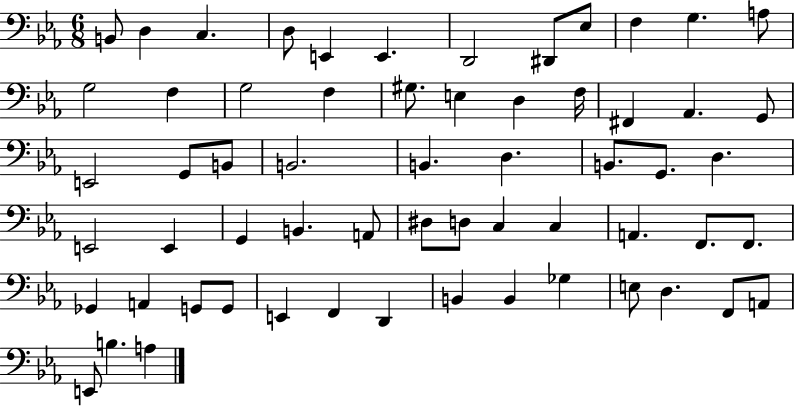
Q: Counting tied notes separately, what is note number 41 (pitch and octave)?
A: C3